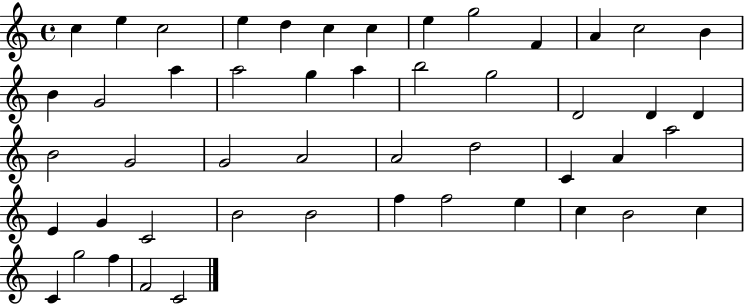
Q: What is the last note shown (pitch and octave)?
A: C4